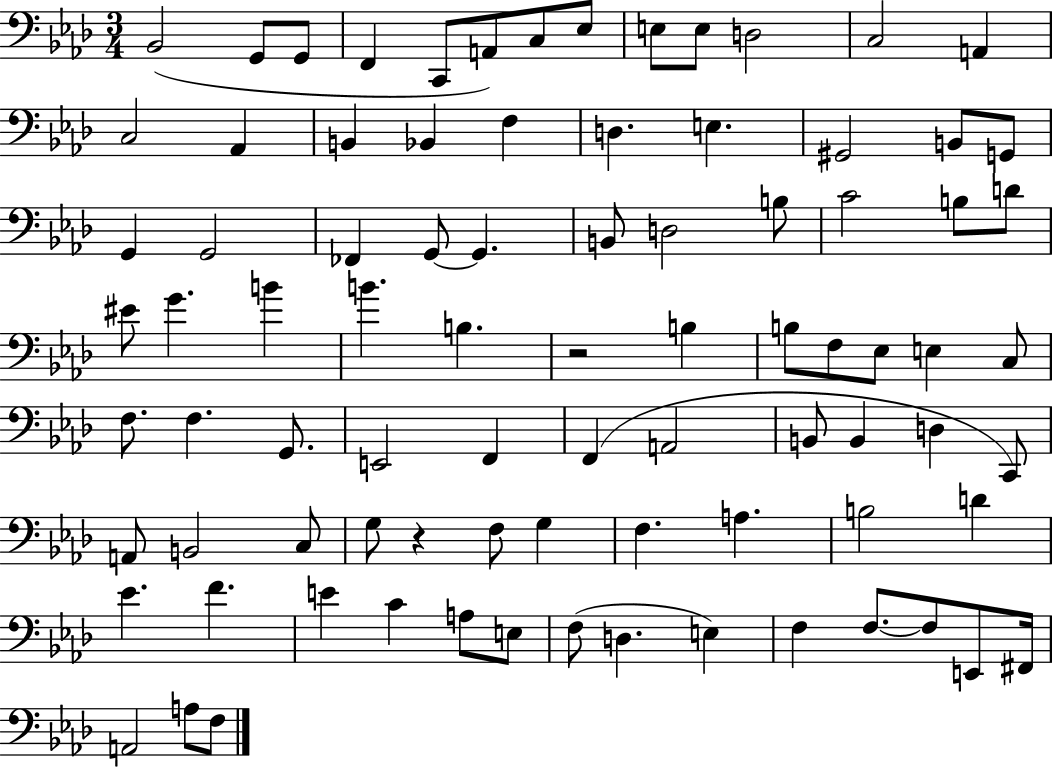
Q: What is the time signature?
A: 3/4